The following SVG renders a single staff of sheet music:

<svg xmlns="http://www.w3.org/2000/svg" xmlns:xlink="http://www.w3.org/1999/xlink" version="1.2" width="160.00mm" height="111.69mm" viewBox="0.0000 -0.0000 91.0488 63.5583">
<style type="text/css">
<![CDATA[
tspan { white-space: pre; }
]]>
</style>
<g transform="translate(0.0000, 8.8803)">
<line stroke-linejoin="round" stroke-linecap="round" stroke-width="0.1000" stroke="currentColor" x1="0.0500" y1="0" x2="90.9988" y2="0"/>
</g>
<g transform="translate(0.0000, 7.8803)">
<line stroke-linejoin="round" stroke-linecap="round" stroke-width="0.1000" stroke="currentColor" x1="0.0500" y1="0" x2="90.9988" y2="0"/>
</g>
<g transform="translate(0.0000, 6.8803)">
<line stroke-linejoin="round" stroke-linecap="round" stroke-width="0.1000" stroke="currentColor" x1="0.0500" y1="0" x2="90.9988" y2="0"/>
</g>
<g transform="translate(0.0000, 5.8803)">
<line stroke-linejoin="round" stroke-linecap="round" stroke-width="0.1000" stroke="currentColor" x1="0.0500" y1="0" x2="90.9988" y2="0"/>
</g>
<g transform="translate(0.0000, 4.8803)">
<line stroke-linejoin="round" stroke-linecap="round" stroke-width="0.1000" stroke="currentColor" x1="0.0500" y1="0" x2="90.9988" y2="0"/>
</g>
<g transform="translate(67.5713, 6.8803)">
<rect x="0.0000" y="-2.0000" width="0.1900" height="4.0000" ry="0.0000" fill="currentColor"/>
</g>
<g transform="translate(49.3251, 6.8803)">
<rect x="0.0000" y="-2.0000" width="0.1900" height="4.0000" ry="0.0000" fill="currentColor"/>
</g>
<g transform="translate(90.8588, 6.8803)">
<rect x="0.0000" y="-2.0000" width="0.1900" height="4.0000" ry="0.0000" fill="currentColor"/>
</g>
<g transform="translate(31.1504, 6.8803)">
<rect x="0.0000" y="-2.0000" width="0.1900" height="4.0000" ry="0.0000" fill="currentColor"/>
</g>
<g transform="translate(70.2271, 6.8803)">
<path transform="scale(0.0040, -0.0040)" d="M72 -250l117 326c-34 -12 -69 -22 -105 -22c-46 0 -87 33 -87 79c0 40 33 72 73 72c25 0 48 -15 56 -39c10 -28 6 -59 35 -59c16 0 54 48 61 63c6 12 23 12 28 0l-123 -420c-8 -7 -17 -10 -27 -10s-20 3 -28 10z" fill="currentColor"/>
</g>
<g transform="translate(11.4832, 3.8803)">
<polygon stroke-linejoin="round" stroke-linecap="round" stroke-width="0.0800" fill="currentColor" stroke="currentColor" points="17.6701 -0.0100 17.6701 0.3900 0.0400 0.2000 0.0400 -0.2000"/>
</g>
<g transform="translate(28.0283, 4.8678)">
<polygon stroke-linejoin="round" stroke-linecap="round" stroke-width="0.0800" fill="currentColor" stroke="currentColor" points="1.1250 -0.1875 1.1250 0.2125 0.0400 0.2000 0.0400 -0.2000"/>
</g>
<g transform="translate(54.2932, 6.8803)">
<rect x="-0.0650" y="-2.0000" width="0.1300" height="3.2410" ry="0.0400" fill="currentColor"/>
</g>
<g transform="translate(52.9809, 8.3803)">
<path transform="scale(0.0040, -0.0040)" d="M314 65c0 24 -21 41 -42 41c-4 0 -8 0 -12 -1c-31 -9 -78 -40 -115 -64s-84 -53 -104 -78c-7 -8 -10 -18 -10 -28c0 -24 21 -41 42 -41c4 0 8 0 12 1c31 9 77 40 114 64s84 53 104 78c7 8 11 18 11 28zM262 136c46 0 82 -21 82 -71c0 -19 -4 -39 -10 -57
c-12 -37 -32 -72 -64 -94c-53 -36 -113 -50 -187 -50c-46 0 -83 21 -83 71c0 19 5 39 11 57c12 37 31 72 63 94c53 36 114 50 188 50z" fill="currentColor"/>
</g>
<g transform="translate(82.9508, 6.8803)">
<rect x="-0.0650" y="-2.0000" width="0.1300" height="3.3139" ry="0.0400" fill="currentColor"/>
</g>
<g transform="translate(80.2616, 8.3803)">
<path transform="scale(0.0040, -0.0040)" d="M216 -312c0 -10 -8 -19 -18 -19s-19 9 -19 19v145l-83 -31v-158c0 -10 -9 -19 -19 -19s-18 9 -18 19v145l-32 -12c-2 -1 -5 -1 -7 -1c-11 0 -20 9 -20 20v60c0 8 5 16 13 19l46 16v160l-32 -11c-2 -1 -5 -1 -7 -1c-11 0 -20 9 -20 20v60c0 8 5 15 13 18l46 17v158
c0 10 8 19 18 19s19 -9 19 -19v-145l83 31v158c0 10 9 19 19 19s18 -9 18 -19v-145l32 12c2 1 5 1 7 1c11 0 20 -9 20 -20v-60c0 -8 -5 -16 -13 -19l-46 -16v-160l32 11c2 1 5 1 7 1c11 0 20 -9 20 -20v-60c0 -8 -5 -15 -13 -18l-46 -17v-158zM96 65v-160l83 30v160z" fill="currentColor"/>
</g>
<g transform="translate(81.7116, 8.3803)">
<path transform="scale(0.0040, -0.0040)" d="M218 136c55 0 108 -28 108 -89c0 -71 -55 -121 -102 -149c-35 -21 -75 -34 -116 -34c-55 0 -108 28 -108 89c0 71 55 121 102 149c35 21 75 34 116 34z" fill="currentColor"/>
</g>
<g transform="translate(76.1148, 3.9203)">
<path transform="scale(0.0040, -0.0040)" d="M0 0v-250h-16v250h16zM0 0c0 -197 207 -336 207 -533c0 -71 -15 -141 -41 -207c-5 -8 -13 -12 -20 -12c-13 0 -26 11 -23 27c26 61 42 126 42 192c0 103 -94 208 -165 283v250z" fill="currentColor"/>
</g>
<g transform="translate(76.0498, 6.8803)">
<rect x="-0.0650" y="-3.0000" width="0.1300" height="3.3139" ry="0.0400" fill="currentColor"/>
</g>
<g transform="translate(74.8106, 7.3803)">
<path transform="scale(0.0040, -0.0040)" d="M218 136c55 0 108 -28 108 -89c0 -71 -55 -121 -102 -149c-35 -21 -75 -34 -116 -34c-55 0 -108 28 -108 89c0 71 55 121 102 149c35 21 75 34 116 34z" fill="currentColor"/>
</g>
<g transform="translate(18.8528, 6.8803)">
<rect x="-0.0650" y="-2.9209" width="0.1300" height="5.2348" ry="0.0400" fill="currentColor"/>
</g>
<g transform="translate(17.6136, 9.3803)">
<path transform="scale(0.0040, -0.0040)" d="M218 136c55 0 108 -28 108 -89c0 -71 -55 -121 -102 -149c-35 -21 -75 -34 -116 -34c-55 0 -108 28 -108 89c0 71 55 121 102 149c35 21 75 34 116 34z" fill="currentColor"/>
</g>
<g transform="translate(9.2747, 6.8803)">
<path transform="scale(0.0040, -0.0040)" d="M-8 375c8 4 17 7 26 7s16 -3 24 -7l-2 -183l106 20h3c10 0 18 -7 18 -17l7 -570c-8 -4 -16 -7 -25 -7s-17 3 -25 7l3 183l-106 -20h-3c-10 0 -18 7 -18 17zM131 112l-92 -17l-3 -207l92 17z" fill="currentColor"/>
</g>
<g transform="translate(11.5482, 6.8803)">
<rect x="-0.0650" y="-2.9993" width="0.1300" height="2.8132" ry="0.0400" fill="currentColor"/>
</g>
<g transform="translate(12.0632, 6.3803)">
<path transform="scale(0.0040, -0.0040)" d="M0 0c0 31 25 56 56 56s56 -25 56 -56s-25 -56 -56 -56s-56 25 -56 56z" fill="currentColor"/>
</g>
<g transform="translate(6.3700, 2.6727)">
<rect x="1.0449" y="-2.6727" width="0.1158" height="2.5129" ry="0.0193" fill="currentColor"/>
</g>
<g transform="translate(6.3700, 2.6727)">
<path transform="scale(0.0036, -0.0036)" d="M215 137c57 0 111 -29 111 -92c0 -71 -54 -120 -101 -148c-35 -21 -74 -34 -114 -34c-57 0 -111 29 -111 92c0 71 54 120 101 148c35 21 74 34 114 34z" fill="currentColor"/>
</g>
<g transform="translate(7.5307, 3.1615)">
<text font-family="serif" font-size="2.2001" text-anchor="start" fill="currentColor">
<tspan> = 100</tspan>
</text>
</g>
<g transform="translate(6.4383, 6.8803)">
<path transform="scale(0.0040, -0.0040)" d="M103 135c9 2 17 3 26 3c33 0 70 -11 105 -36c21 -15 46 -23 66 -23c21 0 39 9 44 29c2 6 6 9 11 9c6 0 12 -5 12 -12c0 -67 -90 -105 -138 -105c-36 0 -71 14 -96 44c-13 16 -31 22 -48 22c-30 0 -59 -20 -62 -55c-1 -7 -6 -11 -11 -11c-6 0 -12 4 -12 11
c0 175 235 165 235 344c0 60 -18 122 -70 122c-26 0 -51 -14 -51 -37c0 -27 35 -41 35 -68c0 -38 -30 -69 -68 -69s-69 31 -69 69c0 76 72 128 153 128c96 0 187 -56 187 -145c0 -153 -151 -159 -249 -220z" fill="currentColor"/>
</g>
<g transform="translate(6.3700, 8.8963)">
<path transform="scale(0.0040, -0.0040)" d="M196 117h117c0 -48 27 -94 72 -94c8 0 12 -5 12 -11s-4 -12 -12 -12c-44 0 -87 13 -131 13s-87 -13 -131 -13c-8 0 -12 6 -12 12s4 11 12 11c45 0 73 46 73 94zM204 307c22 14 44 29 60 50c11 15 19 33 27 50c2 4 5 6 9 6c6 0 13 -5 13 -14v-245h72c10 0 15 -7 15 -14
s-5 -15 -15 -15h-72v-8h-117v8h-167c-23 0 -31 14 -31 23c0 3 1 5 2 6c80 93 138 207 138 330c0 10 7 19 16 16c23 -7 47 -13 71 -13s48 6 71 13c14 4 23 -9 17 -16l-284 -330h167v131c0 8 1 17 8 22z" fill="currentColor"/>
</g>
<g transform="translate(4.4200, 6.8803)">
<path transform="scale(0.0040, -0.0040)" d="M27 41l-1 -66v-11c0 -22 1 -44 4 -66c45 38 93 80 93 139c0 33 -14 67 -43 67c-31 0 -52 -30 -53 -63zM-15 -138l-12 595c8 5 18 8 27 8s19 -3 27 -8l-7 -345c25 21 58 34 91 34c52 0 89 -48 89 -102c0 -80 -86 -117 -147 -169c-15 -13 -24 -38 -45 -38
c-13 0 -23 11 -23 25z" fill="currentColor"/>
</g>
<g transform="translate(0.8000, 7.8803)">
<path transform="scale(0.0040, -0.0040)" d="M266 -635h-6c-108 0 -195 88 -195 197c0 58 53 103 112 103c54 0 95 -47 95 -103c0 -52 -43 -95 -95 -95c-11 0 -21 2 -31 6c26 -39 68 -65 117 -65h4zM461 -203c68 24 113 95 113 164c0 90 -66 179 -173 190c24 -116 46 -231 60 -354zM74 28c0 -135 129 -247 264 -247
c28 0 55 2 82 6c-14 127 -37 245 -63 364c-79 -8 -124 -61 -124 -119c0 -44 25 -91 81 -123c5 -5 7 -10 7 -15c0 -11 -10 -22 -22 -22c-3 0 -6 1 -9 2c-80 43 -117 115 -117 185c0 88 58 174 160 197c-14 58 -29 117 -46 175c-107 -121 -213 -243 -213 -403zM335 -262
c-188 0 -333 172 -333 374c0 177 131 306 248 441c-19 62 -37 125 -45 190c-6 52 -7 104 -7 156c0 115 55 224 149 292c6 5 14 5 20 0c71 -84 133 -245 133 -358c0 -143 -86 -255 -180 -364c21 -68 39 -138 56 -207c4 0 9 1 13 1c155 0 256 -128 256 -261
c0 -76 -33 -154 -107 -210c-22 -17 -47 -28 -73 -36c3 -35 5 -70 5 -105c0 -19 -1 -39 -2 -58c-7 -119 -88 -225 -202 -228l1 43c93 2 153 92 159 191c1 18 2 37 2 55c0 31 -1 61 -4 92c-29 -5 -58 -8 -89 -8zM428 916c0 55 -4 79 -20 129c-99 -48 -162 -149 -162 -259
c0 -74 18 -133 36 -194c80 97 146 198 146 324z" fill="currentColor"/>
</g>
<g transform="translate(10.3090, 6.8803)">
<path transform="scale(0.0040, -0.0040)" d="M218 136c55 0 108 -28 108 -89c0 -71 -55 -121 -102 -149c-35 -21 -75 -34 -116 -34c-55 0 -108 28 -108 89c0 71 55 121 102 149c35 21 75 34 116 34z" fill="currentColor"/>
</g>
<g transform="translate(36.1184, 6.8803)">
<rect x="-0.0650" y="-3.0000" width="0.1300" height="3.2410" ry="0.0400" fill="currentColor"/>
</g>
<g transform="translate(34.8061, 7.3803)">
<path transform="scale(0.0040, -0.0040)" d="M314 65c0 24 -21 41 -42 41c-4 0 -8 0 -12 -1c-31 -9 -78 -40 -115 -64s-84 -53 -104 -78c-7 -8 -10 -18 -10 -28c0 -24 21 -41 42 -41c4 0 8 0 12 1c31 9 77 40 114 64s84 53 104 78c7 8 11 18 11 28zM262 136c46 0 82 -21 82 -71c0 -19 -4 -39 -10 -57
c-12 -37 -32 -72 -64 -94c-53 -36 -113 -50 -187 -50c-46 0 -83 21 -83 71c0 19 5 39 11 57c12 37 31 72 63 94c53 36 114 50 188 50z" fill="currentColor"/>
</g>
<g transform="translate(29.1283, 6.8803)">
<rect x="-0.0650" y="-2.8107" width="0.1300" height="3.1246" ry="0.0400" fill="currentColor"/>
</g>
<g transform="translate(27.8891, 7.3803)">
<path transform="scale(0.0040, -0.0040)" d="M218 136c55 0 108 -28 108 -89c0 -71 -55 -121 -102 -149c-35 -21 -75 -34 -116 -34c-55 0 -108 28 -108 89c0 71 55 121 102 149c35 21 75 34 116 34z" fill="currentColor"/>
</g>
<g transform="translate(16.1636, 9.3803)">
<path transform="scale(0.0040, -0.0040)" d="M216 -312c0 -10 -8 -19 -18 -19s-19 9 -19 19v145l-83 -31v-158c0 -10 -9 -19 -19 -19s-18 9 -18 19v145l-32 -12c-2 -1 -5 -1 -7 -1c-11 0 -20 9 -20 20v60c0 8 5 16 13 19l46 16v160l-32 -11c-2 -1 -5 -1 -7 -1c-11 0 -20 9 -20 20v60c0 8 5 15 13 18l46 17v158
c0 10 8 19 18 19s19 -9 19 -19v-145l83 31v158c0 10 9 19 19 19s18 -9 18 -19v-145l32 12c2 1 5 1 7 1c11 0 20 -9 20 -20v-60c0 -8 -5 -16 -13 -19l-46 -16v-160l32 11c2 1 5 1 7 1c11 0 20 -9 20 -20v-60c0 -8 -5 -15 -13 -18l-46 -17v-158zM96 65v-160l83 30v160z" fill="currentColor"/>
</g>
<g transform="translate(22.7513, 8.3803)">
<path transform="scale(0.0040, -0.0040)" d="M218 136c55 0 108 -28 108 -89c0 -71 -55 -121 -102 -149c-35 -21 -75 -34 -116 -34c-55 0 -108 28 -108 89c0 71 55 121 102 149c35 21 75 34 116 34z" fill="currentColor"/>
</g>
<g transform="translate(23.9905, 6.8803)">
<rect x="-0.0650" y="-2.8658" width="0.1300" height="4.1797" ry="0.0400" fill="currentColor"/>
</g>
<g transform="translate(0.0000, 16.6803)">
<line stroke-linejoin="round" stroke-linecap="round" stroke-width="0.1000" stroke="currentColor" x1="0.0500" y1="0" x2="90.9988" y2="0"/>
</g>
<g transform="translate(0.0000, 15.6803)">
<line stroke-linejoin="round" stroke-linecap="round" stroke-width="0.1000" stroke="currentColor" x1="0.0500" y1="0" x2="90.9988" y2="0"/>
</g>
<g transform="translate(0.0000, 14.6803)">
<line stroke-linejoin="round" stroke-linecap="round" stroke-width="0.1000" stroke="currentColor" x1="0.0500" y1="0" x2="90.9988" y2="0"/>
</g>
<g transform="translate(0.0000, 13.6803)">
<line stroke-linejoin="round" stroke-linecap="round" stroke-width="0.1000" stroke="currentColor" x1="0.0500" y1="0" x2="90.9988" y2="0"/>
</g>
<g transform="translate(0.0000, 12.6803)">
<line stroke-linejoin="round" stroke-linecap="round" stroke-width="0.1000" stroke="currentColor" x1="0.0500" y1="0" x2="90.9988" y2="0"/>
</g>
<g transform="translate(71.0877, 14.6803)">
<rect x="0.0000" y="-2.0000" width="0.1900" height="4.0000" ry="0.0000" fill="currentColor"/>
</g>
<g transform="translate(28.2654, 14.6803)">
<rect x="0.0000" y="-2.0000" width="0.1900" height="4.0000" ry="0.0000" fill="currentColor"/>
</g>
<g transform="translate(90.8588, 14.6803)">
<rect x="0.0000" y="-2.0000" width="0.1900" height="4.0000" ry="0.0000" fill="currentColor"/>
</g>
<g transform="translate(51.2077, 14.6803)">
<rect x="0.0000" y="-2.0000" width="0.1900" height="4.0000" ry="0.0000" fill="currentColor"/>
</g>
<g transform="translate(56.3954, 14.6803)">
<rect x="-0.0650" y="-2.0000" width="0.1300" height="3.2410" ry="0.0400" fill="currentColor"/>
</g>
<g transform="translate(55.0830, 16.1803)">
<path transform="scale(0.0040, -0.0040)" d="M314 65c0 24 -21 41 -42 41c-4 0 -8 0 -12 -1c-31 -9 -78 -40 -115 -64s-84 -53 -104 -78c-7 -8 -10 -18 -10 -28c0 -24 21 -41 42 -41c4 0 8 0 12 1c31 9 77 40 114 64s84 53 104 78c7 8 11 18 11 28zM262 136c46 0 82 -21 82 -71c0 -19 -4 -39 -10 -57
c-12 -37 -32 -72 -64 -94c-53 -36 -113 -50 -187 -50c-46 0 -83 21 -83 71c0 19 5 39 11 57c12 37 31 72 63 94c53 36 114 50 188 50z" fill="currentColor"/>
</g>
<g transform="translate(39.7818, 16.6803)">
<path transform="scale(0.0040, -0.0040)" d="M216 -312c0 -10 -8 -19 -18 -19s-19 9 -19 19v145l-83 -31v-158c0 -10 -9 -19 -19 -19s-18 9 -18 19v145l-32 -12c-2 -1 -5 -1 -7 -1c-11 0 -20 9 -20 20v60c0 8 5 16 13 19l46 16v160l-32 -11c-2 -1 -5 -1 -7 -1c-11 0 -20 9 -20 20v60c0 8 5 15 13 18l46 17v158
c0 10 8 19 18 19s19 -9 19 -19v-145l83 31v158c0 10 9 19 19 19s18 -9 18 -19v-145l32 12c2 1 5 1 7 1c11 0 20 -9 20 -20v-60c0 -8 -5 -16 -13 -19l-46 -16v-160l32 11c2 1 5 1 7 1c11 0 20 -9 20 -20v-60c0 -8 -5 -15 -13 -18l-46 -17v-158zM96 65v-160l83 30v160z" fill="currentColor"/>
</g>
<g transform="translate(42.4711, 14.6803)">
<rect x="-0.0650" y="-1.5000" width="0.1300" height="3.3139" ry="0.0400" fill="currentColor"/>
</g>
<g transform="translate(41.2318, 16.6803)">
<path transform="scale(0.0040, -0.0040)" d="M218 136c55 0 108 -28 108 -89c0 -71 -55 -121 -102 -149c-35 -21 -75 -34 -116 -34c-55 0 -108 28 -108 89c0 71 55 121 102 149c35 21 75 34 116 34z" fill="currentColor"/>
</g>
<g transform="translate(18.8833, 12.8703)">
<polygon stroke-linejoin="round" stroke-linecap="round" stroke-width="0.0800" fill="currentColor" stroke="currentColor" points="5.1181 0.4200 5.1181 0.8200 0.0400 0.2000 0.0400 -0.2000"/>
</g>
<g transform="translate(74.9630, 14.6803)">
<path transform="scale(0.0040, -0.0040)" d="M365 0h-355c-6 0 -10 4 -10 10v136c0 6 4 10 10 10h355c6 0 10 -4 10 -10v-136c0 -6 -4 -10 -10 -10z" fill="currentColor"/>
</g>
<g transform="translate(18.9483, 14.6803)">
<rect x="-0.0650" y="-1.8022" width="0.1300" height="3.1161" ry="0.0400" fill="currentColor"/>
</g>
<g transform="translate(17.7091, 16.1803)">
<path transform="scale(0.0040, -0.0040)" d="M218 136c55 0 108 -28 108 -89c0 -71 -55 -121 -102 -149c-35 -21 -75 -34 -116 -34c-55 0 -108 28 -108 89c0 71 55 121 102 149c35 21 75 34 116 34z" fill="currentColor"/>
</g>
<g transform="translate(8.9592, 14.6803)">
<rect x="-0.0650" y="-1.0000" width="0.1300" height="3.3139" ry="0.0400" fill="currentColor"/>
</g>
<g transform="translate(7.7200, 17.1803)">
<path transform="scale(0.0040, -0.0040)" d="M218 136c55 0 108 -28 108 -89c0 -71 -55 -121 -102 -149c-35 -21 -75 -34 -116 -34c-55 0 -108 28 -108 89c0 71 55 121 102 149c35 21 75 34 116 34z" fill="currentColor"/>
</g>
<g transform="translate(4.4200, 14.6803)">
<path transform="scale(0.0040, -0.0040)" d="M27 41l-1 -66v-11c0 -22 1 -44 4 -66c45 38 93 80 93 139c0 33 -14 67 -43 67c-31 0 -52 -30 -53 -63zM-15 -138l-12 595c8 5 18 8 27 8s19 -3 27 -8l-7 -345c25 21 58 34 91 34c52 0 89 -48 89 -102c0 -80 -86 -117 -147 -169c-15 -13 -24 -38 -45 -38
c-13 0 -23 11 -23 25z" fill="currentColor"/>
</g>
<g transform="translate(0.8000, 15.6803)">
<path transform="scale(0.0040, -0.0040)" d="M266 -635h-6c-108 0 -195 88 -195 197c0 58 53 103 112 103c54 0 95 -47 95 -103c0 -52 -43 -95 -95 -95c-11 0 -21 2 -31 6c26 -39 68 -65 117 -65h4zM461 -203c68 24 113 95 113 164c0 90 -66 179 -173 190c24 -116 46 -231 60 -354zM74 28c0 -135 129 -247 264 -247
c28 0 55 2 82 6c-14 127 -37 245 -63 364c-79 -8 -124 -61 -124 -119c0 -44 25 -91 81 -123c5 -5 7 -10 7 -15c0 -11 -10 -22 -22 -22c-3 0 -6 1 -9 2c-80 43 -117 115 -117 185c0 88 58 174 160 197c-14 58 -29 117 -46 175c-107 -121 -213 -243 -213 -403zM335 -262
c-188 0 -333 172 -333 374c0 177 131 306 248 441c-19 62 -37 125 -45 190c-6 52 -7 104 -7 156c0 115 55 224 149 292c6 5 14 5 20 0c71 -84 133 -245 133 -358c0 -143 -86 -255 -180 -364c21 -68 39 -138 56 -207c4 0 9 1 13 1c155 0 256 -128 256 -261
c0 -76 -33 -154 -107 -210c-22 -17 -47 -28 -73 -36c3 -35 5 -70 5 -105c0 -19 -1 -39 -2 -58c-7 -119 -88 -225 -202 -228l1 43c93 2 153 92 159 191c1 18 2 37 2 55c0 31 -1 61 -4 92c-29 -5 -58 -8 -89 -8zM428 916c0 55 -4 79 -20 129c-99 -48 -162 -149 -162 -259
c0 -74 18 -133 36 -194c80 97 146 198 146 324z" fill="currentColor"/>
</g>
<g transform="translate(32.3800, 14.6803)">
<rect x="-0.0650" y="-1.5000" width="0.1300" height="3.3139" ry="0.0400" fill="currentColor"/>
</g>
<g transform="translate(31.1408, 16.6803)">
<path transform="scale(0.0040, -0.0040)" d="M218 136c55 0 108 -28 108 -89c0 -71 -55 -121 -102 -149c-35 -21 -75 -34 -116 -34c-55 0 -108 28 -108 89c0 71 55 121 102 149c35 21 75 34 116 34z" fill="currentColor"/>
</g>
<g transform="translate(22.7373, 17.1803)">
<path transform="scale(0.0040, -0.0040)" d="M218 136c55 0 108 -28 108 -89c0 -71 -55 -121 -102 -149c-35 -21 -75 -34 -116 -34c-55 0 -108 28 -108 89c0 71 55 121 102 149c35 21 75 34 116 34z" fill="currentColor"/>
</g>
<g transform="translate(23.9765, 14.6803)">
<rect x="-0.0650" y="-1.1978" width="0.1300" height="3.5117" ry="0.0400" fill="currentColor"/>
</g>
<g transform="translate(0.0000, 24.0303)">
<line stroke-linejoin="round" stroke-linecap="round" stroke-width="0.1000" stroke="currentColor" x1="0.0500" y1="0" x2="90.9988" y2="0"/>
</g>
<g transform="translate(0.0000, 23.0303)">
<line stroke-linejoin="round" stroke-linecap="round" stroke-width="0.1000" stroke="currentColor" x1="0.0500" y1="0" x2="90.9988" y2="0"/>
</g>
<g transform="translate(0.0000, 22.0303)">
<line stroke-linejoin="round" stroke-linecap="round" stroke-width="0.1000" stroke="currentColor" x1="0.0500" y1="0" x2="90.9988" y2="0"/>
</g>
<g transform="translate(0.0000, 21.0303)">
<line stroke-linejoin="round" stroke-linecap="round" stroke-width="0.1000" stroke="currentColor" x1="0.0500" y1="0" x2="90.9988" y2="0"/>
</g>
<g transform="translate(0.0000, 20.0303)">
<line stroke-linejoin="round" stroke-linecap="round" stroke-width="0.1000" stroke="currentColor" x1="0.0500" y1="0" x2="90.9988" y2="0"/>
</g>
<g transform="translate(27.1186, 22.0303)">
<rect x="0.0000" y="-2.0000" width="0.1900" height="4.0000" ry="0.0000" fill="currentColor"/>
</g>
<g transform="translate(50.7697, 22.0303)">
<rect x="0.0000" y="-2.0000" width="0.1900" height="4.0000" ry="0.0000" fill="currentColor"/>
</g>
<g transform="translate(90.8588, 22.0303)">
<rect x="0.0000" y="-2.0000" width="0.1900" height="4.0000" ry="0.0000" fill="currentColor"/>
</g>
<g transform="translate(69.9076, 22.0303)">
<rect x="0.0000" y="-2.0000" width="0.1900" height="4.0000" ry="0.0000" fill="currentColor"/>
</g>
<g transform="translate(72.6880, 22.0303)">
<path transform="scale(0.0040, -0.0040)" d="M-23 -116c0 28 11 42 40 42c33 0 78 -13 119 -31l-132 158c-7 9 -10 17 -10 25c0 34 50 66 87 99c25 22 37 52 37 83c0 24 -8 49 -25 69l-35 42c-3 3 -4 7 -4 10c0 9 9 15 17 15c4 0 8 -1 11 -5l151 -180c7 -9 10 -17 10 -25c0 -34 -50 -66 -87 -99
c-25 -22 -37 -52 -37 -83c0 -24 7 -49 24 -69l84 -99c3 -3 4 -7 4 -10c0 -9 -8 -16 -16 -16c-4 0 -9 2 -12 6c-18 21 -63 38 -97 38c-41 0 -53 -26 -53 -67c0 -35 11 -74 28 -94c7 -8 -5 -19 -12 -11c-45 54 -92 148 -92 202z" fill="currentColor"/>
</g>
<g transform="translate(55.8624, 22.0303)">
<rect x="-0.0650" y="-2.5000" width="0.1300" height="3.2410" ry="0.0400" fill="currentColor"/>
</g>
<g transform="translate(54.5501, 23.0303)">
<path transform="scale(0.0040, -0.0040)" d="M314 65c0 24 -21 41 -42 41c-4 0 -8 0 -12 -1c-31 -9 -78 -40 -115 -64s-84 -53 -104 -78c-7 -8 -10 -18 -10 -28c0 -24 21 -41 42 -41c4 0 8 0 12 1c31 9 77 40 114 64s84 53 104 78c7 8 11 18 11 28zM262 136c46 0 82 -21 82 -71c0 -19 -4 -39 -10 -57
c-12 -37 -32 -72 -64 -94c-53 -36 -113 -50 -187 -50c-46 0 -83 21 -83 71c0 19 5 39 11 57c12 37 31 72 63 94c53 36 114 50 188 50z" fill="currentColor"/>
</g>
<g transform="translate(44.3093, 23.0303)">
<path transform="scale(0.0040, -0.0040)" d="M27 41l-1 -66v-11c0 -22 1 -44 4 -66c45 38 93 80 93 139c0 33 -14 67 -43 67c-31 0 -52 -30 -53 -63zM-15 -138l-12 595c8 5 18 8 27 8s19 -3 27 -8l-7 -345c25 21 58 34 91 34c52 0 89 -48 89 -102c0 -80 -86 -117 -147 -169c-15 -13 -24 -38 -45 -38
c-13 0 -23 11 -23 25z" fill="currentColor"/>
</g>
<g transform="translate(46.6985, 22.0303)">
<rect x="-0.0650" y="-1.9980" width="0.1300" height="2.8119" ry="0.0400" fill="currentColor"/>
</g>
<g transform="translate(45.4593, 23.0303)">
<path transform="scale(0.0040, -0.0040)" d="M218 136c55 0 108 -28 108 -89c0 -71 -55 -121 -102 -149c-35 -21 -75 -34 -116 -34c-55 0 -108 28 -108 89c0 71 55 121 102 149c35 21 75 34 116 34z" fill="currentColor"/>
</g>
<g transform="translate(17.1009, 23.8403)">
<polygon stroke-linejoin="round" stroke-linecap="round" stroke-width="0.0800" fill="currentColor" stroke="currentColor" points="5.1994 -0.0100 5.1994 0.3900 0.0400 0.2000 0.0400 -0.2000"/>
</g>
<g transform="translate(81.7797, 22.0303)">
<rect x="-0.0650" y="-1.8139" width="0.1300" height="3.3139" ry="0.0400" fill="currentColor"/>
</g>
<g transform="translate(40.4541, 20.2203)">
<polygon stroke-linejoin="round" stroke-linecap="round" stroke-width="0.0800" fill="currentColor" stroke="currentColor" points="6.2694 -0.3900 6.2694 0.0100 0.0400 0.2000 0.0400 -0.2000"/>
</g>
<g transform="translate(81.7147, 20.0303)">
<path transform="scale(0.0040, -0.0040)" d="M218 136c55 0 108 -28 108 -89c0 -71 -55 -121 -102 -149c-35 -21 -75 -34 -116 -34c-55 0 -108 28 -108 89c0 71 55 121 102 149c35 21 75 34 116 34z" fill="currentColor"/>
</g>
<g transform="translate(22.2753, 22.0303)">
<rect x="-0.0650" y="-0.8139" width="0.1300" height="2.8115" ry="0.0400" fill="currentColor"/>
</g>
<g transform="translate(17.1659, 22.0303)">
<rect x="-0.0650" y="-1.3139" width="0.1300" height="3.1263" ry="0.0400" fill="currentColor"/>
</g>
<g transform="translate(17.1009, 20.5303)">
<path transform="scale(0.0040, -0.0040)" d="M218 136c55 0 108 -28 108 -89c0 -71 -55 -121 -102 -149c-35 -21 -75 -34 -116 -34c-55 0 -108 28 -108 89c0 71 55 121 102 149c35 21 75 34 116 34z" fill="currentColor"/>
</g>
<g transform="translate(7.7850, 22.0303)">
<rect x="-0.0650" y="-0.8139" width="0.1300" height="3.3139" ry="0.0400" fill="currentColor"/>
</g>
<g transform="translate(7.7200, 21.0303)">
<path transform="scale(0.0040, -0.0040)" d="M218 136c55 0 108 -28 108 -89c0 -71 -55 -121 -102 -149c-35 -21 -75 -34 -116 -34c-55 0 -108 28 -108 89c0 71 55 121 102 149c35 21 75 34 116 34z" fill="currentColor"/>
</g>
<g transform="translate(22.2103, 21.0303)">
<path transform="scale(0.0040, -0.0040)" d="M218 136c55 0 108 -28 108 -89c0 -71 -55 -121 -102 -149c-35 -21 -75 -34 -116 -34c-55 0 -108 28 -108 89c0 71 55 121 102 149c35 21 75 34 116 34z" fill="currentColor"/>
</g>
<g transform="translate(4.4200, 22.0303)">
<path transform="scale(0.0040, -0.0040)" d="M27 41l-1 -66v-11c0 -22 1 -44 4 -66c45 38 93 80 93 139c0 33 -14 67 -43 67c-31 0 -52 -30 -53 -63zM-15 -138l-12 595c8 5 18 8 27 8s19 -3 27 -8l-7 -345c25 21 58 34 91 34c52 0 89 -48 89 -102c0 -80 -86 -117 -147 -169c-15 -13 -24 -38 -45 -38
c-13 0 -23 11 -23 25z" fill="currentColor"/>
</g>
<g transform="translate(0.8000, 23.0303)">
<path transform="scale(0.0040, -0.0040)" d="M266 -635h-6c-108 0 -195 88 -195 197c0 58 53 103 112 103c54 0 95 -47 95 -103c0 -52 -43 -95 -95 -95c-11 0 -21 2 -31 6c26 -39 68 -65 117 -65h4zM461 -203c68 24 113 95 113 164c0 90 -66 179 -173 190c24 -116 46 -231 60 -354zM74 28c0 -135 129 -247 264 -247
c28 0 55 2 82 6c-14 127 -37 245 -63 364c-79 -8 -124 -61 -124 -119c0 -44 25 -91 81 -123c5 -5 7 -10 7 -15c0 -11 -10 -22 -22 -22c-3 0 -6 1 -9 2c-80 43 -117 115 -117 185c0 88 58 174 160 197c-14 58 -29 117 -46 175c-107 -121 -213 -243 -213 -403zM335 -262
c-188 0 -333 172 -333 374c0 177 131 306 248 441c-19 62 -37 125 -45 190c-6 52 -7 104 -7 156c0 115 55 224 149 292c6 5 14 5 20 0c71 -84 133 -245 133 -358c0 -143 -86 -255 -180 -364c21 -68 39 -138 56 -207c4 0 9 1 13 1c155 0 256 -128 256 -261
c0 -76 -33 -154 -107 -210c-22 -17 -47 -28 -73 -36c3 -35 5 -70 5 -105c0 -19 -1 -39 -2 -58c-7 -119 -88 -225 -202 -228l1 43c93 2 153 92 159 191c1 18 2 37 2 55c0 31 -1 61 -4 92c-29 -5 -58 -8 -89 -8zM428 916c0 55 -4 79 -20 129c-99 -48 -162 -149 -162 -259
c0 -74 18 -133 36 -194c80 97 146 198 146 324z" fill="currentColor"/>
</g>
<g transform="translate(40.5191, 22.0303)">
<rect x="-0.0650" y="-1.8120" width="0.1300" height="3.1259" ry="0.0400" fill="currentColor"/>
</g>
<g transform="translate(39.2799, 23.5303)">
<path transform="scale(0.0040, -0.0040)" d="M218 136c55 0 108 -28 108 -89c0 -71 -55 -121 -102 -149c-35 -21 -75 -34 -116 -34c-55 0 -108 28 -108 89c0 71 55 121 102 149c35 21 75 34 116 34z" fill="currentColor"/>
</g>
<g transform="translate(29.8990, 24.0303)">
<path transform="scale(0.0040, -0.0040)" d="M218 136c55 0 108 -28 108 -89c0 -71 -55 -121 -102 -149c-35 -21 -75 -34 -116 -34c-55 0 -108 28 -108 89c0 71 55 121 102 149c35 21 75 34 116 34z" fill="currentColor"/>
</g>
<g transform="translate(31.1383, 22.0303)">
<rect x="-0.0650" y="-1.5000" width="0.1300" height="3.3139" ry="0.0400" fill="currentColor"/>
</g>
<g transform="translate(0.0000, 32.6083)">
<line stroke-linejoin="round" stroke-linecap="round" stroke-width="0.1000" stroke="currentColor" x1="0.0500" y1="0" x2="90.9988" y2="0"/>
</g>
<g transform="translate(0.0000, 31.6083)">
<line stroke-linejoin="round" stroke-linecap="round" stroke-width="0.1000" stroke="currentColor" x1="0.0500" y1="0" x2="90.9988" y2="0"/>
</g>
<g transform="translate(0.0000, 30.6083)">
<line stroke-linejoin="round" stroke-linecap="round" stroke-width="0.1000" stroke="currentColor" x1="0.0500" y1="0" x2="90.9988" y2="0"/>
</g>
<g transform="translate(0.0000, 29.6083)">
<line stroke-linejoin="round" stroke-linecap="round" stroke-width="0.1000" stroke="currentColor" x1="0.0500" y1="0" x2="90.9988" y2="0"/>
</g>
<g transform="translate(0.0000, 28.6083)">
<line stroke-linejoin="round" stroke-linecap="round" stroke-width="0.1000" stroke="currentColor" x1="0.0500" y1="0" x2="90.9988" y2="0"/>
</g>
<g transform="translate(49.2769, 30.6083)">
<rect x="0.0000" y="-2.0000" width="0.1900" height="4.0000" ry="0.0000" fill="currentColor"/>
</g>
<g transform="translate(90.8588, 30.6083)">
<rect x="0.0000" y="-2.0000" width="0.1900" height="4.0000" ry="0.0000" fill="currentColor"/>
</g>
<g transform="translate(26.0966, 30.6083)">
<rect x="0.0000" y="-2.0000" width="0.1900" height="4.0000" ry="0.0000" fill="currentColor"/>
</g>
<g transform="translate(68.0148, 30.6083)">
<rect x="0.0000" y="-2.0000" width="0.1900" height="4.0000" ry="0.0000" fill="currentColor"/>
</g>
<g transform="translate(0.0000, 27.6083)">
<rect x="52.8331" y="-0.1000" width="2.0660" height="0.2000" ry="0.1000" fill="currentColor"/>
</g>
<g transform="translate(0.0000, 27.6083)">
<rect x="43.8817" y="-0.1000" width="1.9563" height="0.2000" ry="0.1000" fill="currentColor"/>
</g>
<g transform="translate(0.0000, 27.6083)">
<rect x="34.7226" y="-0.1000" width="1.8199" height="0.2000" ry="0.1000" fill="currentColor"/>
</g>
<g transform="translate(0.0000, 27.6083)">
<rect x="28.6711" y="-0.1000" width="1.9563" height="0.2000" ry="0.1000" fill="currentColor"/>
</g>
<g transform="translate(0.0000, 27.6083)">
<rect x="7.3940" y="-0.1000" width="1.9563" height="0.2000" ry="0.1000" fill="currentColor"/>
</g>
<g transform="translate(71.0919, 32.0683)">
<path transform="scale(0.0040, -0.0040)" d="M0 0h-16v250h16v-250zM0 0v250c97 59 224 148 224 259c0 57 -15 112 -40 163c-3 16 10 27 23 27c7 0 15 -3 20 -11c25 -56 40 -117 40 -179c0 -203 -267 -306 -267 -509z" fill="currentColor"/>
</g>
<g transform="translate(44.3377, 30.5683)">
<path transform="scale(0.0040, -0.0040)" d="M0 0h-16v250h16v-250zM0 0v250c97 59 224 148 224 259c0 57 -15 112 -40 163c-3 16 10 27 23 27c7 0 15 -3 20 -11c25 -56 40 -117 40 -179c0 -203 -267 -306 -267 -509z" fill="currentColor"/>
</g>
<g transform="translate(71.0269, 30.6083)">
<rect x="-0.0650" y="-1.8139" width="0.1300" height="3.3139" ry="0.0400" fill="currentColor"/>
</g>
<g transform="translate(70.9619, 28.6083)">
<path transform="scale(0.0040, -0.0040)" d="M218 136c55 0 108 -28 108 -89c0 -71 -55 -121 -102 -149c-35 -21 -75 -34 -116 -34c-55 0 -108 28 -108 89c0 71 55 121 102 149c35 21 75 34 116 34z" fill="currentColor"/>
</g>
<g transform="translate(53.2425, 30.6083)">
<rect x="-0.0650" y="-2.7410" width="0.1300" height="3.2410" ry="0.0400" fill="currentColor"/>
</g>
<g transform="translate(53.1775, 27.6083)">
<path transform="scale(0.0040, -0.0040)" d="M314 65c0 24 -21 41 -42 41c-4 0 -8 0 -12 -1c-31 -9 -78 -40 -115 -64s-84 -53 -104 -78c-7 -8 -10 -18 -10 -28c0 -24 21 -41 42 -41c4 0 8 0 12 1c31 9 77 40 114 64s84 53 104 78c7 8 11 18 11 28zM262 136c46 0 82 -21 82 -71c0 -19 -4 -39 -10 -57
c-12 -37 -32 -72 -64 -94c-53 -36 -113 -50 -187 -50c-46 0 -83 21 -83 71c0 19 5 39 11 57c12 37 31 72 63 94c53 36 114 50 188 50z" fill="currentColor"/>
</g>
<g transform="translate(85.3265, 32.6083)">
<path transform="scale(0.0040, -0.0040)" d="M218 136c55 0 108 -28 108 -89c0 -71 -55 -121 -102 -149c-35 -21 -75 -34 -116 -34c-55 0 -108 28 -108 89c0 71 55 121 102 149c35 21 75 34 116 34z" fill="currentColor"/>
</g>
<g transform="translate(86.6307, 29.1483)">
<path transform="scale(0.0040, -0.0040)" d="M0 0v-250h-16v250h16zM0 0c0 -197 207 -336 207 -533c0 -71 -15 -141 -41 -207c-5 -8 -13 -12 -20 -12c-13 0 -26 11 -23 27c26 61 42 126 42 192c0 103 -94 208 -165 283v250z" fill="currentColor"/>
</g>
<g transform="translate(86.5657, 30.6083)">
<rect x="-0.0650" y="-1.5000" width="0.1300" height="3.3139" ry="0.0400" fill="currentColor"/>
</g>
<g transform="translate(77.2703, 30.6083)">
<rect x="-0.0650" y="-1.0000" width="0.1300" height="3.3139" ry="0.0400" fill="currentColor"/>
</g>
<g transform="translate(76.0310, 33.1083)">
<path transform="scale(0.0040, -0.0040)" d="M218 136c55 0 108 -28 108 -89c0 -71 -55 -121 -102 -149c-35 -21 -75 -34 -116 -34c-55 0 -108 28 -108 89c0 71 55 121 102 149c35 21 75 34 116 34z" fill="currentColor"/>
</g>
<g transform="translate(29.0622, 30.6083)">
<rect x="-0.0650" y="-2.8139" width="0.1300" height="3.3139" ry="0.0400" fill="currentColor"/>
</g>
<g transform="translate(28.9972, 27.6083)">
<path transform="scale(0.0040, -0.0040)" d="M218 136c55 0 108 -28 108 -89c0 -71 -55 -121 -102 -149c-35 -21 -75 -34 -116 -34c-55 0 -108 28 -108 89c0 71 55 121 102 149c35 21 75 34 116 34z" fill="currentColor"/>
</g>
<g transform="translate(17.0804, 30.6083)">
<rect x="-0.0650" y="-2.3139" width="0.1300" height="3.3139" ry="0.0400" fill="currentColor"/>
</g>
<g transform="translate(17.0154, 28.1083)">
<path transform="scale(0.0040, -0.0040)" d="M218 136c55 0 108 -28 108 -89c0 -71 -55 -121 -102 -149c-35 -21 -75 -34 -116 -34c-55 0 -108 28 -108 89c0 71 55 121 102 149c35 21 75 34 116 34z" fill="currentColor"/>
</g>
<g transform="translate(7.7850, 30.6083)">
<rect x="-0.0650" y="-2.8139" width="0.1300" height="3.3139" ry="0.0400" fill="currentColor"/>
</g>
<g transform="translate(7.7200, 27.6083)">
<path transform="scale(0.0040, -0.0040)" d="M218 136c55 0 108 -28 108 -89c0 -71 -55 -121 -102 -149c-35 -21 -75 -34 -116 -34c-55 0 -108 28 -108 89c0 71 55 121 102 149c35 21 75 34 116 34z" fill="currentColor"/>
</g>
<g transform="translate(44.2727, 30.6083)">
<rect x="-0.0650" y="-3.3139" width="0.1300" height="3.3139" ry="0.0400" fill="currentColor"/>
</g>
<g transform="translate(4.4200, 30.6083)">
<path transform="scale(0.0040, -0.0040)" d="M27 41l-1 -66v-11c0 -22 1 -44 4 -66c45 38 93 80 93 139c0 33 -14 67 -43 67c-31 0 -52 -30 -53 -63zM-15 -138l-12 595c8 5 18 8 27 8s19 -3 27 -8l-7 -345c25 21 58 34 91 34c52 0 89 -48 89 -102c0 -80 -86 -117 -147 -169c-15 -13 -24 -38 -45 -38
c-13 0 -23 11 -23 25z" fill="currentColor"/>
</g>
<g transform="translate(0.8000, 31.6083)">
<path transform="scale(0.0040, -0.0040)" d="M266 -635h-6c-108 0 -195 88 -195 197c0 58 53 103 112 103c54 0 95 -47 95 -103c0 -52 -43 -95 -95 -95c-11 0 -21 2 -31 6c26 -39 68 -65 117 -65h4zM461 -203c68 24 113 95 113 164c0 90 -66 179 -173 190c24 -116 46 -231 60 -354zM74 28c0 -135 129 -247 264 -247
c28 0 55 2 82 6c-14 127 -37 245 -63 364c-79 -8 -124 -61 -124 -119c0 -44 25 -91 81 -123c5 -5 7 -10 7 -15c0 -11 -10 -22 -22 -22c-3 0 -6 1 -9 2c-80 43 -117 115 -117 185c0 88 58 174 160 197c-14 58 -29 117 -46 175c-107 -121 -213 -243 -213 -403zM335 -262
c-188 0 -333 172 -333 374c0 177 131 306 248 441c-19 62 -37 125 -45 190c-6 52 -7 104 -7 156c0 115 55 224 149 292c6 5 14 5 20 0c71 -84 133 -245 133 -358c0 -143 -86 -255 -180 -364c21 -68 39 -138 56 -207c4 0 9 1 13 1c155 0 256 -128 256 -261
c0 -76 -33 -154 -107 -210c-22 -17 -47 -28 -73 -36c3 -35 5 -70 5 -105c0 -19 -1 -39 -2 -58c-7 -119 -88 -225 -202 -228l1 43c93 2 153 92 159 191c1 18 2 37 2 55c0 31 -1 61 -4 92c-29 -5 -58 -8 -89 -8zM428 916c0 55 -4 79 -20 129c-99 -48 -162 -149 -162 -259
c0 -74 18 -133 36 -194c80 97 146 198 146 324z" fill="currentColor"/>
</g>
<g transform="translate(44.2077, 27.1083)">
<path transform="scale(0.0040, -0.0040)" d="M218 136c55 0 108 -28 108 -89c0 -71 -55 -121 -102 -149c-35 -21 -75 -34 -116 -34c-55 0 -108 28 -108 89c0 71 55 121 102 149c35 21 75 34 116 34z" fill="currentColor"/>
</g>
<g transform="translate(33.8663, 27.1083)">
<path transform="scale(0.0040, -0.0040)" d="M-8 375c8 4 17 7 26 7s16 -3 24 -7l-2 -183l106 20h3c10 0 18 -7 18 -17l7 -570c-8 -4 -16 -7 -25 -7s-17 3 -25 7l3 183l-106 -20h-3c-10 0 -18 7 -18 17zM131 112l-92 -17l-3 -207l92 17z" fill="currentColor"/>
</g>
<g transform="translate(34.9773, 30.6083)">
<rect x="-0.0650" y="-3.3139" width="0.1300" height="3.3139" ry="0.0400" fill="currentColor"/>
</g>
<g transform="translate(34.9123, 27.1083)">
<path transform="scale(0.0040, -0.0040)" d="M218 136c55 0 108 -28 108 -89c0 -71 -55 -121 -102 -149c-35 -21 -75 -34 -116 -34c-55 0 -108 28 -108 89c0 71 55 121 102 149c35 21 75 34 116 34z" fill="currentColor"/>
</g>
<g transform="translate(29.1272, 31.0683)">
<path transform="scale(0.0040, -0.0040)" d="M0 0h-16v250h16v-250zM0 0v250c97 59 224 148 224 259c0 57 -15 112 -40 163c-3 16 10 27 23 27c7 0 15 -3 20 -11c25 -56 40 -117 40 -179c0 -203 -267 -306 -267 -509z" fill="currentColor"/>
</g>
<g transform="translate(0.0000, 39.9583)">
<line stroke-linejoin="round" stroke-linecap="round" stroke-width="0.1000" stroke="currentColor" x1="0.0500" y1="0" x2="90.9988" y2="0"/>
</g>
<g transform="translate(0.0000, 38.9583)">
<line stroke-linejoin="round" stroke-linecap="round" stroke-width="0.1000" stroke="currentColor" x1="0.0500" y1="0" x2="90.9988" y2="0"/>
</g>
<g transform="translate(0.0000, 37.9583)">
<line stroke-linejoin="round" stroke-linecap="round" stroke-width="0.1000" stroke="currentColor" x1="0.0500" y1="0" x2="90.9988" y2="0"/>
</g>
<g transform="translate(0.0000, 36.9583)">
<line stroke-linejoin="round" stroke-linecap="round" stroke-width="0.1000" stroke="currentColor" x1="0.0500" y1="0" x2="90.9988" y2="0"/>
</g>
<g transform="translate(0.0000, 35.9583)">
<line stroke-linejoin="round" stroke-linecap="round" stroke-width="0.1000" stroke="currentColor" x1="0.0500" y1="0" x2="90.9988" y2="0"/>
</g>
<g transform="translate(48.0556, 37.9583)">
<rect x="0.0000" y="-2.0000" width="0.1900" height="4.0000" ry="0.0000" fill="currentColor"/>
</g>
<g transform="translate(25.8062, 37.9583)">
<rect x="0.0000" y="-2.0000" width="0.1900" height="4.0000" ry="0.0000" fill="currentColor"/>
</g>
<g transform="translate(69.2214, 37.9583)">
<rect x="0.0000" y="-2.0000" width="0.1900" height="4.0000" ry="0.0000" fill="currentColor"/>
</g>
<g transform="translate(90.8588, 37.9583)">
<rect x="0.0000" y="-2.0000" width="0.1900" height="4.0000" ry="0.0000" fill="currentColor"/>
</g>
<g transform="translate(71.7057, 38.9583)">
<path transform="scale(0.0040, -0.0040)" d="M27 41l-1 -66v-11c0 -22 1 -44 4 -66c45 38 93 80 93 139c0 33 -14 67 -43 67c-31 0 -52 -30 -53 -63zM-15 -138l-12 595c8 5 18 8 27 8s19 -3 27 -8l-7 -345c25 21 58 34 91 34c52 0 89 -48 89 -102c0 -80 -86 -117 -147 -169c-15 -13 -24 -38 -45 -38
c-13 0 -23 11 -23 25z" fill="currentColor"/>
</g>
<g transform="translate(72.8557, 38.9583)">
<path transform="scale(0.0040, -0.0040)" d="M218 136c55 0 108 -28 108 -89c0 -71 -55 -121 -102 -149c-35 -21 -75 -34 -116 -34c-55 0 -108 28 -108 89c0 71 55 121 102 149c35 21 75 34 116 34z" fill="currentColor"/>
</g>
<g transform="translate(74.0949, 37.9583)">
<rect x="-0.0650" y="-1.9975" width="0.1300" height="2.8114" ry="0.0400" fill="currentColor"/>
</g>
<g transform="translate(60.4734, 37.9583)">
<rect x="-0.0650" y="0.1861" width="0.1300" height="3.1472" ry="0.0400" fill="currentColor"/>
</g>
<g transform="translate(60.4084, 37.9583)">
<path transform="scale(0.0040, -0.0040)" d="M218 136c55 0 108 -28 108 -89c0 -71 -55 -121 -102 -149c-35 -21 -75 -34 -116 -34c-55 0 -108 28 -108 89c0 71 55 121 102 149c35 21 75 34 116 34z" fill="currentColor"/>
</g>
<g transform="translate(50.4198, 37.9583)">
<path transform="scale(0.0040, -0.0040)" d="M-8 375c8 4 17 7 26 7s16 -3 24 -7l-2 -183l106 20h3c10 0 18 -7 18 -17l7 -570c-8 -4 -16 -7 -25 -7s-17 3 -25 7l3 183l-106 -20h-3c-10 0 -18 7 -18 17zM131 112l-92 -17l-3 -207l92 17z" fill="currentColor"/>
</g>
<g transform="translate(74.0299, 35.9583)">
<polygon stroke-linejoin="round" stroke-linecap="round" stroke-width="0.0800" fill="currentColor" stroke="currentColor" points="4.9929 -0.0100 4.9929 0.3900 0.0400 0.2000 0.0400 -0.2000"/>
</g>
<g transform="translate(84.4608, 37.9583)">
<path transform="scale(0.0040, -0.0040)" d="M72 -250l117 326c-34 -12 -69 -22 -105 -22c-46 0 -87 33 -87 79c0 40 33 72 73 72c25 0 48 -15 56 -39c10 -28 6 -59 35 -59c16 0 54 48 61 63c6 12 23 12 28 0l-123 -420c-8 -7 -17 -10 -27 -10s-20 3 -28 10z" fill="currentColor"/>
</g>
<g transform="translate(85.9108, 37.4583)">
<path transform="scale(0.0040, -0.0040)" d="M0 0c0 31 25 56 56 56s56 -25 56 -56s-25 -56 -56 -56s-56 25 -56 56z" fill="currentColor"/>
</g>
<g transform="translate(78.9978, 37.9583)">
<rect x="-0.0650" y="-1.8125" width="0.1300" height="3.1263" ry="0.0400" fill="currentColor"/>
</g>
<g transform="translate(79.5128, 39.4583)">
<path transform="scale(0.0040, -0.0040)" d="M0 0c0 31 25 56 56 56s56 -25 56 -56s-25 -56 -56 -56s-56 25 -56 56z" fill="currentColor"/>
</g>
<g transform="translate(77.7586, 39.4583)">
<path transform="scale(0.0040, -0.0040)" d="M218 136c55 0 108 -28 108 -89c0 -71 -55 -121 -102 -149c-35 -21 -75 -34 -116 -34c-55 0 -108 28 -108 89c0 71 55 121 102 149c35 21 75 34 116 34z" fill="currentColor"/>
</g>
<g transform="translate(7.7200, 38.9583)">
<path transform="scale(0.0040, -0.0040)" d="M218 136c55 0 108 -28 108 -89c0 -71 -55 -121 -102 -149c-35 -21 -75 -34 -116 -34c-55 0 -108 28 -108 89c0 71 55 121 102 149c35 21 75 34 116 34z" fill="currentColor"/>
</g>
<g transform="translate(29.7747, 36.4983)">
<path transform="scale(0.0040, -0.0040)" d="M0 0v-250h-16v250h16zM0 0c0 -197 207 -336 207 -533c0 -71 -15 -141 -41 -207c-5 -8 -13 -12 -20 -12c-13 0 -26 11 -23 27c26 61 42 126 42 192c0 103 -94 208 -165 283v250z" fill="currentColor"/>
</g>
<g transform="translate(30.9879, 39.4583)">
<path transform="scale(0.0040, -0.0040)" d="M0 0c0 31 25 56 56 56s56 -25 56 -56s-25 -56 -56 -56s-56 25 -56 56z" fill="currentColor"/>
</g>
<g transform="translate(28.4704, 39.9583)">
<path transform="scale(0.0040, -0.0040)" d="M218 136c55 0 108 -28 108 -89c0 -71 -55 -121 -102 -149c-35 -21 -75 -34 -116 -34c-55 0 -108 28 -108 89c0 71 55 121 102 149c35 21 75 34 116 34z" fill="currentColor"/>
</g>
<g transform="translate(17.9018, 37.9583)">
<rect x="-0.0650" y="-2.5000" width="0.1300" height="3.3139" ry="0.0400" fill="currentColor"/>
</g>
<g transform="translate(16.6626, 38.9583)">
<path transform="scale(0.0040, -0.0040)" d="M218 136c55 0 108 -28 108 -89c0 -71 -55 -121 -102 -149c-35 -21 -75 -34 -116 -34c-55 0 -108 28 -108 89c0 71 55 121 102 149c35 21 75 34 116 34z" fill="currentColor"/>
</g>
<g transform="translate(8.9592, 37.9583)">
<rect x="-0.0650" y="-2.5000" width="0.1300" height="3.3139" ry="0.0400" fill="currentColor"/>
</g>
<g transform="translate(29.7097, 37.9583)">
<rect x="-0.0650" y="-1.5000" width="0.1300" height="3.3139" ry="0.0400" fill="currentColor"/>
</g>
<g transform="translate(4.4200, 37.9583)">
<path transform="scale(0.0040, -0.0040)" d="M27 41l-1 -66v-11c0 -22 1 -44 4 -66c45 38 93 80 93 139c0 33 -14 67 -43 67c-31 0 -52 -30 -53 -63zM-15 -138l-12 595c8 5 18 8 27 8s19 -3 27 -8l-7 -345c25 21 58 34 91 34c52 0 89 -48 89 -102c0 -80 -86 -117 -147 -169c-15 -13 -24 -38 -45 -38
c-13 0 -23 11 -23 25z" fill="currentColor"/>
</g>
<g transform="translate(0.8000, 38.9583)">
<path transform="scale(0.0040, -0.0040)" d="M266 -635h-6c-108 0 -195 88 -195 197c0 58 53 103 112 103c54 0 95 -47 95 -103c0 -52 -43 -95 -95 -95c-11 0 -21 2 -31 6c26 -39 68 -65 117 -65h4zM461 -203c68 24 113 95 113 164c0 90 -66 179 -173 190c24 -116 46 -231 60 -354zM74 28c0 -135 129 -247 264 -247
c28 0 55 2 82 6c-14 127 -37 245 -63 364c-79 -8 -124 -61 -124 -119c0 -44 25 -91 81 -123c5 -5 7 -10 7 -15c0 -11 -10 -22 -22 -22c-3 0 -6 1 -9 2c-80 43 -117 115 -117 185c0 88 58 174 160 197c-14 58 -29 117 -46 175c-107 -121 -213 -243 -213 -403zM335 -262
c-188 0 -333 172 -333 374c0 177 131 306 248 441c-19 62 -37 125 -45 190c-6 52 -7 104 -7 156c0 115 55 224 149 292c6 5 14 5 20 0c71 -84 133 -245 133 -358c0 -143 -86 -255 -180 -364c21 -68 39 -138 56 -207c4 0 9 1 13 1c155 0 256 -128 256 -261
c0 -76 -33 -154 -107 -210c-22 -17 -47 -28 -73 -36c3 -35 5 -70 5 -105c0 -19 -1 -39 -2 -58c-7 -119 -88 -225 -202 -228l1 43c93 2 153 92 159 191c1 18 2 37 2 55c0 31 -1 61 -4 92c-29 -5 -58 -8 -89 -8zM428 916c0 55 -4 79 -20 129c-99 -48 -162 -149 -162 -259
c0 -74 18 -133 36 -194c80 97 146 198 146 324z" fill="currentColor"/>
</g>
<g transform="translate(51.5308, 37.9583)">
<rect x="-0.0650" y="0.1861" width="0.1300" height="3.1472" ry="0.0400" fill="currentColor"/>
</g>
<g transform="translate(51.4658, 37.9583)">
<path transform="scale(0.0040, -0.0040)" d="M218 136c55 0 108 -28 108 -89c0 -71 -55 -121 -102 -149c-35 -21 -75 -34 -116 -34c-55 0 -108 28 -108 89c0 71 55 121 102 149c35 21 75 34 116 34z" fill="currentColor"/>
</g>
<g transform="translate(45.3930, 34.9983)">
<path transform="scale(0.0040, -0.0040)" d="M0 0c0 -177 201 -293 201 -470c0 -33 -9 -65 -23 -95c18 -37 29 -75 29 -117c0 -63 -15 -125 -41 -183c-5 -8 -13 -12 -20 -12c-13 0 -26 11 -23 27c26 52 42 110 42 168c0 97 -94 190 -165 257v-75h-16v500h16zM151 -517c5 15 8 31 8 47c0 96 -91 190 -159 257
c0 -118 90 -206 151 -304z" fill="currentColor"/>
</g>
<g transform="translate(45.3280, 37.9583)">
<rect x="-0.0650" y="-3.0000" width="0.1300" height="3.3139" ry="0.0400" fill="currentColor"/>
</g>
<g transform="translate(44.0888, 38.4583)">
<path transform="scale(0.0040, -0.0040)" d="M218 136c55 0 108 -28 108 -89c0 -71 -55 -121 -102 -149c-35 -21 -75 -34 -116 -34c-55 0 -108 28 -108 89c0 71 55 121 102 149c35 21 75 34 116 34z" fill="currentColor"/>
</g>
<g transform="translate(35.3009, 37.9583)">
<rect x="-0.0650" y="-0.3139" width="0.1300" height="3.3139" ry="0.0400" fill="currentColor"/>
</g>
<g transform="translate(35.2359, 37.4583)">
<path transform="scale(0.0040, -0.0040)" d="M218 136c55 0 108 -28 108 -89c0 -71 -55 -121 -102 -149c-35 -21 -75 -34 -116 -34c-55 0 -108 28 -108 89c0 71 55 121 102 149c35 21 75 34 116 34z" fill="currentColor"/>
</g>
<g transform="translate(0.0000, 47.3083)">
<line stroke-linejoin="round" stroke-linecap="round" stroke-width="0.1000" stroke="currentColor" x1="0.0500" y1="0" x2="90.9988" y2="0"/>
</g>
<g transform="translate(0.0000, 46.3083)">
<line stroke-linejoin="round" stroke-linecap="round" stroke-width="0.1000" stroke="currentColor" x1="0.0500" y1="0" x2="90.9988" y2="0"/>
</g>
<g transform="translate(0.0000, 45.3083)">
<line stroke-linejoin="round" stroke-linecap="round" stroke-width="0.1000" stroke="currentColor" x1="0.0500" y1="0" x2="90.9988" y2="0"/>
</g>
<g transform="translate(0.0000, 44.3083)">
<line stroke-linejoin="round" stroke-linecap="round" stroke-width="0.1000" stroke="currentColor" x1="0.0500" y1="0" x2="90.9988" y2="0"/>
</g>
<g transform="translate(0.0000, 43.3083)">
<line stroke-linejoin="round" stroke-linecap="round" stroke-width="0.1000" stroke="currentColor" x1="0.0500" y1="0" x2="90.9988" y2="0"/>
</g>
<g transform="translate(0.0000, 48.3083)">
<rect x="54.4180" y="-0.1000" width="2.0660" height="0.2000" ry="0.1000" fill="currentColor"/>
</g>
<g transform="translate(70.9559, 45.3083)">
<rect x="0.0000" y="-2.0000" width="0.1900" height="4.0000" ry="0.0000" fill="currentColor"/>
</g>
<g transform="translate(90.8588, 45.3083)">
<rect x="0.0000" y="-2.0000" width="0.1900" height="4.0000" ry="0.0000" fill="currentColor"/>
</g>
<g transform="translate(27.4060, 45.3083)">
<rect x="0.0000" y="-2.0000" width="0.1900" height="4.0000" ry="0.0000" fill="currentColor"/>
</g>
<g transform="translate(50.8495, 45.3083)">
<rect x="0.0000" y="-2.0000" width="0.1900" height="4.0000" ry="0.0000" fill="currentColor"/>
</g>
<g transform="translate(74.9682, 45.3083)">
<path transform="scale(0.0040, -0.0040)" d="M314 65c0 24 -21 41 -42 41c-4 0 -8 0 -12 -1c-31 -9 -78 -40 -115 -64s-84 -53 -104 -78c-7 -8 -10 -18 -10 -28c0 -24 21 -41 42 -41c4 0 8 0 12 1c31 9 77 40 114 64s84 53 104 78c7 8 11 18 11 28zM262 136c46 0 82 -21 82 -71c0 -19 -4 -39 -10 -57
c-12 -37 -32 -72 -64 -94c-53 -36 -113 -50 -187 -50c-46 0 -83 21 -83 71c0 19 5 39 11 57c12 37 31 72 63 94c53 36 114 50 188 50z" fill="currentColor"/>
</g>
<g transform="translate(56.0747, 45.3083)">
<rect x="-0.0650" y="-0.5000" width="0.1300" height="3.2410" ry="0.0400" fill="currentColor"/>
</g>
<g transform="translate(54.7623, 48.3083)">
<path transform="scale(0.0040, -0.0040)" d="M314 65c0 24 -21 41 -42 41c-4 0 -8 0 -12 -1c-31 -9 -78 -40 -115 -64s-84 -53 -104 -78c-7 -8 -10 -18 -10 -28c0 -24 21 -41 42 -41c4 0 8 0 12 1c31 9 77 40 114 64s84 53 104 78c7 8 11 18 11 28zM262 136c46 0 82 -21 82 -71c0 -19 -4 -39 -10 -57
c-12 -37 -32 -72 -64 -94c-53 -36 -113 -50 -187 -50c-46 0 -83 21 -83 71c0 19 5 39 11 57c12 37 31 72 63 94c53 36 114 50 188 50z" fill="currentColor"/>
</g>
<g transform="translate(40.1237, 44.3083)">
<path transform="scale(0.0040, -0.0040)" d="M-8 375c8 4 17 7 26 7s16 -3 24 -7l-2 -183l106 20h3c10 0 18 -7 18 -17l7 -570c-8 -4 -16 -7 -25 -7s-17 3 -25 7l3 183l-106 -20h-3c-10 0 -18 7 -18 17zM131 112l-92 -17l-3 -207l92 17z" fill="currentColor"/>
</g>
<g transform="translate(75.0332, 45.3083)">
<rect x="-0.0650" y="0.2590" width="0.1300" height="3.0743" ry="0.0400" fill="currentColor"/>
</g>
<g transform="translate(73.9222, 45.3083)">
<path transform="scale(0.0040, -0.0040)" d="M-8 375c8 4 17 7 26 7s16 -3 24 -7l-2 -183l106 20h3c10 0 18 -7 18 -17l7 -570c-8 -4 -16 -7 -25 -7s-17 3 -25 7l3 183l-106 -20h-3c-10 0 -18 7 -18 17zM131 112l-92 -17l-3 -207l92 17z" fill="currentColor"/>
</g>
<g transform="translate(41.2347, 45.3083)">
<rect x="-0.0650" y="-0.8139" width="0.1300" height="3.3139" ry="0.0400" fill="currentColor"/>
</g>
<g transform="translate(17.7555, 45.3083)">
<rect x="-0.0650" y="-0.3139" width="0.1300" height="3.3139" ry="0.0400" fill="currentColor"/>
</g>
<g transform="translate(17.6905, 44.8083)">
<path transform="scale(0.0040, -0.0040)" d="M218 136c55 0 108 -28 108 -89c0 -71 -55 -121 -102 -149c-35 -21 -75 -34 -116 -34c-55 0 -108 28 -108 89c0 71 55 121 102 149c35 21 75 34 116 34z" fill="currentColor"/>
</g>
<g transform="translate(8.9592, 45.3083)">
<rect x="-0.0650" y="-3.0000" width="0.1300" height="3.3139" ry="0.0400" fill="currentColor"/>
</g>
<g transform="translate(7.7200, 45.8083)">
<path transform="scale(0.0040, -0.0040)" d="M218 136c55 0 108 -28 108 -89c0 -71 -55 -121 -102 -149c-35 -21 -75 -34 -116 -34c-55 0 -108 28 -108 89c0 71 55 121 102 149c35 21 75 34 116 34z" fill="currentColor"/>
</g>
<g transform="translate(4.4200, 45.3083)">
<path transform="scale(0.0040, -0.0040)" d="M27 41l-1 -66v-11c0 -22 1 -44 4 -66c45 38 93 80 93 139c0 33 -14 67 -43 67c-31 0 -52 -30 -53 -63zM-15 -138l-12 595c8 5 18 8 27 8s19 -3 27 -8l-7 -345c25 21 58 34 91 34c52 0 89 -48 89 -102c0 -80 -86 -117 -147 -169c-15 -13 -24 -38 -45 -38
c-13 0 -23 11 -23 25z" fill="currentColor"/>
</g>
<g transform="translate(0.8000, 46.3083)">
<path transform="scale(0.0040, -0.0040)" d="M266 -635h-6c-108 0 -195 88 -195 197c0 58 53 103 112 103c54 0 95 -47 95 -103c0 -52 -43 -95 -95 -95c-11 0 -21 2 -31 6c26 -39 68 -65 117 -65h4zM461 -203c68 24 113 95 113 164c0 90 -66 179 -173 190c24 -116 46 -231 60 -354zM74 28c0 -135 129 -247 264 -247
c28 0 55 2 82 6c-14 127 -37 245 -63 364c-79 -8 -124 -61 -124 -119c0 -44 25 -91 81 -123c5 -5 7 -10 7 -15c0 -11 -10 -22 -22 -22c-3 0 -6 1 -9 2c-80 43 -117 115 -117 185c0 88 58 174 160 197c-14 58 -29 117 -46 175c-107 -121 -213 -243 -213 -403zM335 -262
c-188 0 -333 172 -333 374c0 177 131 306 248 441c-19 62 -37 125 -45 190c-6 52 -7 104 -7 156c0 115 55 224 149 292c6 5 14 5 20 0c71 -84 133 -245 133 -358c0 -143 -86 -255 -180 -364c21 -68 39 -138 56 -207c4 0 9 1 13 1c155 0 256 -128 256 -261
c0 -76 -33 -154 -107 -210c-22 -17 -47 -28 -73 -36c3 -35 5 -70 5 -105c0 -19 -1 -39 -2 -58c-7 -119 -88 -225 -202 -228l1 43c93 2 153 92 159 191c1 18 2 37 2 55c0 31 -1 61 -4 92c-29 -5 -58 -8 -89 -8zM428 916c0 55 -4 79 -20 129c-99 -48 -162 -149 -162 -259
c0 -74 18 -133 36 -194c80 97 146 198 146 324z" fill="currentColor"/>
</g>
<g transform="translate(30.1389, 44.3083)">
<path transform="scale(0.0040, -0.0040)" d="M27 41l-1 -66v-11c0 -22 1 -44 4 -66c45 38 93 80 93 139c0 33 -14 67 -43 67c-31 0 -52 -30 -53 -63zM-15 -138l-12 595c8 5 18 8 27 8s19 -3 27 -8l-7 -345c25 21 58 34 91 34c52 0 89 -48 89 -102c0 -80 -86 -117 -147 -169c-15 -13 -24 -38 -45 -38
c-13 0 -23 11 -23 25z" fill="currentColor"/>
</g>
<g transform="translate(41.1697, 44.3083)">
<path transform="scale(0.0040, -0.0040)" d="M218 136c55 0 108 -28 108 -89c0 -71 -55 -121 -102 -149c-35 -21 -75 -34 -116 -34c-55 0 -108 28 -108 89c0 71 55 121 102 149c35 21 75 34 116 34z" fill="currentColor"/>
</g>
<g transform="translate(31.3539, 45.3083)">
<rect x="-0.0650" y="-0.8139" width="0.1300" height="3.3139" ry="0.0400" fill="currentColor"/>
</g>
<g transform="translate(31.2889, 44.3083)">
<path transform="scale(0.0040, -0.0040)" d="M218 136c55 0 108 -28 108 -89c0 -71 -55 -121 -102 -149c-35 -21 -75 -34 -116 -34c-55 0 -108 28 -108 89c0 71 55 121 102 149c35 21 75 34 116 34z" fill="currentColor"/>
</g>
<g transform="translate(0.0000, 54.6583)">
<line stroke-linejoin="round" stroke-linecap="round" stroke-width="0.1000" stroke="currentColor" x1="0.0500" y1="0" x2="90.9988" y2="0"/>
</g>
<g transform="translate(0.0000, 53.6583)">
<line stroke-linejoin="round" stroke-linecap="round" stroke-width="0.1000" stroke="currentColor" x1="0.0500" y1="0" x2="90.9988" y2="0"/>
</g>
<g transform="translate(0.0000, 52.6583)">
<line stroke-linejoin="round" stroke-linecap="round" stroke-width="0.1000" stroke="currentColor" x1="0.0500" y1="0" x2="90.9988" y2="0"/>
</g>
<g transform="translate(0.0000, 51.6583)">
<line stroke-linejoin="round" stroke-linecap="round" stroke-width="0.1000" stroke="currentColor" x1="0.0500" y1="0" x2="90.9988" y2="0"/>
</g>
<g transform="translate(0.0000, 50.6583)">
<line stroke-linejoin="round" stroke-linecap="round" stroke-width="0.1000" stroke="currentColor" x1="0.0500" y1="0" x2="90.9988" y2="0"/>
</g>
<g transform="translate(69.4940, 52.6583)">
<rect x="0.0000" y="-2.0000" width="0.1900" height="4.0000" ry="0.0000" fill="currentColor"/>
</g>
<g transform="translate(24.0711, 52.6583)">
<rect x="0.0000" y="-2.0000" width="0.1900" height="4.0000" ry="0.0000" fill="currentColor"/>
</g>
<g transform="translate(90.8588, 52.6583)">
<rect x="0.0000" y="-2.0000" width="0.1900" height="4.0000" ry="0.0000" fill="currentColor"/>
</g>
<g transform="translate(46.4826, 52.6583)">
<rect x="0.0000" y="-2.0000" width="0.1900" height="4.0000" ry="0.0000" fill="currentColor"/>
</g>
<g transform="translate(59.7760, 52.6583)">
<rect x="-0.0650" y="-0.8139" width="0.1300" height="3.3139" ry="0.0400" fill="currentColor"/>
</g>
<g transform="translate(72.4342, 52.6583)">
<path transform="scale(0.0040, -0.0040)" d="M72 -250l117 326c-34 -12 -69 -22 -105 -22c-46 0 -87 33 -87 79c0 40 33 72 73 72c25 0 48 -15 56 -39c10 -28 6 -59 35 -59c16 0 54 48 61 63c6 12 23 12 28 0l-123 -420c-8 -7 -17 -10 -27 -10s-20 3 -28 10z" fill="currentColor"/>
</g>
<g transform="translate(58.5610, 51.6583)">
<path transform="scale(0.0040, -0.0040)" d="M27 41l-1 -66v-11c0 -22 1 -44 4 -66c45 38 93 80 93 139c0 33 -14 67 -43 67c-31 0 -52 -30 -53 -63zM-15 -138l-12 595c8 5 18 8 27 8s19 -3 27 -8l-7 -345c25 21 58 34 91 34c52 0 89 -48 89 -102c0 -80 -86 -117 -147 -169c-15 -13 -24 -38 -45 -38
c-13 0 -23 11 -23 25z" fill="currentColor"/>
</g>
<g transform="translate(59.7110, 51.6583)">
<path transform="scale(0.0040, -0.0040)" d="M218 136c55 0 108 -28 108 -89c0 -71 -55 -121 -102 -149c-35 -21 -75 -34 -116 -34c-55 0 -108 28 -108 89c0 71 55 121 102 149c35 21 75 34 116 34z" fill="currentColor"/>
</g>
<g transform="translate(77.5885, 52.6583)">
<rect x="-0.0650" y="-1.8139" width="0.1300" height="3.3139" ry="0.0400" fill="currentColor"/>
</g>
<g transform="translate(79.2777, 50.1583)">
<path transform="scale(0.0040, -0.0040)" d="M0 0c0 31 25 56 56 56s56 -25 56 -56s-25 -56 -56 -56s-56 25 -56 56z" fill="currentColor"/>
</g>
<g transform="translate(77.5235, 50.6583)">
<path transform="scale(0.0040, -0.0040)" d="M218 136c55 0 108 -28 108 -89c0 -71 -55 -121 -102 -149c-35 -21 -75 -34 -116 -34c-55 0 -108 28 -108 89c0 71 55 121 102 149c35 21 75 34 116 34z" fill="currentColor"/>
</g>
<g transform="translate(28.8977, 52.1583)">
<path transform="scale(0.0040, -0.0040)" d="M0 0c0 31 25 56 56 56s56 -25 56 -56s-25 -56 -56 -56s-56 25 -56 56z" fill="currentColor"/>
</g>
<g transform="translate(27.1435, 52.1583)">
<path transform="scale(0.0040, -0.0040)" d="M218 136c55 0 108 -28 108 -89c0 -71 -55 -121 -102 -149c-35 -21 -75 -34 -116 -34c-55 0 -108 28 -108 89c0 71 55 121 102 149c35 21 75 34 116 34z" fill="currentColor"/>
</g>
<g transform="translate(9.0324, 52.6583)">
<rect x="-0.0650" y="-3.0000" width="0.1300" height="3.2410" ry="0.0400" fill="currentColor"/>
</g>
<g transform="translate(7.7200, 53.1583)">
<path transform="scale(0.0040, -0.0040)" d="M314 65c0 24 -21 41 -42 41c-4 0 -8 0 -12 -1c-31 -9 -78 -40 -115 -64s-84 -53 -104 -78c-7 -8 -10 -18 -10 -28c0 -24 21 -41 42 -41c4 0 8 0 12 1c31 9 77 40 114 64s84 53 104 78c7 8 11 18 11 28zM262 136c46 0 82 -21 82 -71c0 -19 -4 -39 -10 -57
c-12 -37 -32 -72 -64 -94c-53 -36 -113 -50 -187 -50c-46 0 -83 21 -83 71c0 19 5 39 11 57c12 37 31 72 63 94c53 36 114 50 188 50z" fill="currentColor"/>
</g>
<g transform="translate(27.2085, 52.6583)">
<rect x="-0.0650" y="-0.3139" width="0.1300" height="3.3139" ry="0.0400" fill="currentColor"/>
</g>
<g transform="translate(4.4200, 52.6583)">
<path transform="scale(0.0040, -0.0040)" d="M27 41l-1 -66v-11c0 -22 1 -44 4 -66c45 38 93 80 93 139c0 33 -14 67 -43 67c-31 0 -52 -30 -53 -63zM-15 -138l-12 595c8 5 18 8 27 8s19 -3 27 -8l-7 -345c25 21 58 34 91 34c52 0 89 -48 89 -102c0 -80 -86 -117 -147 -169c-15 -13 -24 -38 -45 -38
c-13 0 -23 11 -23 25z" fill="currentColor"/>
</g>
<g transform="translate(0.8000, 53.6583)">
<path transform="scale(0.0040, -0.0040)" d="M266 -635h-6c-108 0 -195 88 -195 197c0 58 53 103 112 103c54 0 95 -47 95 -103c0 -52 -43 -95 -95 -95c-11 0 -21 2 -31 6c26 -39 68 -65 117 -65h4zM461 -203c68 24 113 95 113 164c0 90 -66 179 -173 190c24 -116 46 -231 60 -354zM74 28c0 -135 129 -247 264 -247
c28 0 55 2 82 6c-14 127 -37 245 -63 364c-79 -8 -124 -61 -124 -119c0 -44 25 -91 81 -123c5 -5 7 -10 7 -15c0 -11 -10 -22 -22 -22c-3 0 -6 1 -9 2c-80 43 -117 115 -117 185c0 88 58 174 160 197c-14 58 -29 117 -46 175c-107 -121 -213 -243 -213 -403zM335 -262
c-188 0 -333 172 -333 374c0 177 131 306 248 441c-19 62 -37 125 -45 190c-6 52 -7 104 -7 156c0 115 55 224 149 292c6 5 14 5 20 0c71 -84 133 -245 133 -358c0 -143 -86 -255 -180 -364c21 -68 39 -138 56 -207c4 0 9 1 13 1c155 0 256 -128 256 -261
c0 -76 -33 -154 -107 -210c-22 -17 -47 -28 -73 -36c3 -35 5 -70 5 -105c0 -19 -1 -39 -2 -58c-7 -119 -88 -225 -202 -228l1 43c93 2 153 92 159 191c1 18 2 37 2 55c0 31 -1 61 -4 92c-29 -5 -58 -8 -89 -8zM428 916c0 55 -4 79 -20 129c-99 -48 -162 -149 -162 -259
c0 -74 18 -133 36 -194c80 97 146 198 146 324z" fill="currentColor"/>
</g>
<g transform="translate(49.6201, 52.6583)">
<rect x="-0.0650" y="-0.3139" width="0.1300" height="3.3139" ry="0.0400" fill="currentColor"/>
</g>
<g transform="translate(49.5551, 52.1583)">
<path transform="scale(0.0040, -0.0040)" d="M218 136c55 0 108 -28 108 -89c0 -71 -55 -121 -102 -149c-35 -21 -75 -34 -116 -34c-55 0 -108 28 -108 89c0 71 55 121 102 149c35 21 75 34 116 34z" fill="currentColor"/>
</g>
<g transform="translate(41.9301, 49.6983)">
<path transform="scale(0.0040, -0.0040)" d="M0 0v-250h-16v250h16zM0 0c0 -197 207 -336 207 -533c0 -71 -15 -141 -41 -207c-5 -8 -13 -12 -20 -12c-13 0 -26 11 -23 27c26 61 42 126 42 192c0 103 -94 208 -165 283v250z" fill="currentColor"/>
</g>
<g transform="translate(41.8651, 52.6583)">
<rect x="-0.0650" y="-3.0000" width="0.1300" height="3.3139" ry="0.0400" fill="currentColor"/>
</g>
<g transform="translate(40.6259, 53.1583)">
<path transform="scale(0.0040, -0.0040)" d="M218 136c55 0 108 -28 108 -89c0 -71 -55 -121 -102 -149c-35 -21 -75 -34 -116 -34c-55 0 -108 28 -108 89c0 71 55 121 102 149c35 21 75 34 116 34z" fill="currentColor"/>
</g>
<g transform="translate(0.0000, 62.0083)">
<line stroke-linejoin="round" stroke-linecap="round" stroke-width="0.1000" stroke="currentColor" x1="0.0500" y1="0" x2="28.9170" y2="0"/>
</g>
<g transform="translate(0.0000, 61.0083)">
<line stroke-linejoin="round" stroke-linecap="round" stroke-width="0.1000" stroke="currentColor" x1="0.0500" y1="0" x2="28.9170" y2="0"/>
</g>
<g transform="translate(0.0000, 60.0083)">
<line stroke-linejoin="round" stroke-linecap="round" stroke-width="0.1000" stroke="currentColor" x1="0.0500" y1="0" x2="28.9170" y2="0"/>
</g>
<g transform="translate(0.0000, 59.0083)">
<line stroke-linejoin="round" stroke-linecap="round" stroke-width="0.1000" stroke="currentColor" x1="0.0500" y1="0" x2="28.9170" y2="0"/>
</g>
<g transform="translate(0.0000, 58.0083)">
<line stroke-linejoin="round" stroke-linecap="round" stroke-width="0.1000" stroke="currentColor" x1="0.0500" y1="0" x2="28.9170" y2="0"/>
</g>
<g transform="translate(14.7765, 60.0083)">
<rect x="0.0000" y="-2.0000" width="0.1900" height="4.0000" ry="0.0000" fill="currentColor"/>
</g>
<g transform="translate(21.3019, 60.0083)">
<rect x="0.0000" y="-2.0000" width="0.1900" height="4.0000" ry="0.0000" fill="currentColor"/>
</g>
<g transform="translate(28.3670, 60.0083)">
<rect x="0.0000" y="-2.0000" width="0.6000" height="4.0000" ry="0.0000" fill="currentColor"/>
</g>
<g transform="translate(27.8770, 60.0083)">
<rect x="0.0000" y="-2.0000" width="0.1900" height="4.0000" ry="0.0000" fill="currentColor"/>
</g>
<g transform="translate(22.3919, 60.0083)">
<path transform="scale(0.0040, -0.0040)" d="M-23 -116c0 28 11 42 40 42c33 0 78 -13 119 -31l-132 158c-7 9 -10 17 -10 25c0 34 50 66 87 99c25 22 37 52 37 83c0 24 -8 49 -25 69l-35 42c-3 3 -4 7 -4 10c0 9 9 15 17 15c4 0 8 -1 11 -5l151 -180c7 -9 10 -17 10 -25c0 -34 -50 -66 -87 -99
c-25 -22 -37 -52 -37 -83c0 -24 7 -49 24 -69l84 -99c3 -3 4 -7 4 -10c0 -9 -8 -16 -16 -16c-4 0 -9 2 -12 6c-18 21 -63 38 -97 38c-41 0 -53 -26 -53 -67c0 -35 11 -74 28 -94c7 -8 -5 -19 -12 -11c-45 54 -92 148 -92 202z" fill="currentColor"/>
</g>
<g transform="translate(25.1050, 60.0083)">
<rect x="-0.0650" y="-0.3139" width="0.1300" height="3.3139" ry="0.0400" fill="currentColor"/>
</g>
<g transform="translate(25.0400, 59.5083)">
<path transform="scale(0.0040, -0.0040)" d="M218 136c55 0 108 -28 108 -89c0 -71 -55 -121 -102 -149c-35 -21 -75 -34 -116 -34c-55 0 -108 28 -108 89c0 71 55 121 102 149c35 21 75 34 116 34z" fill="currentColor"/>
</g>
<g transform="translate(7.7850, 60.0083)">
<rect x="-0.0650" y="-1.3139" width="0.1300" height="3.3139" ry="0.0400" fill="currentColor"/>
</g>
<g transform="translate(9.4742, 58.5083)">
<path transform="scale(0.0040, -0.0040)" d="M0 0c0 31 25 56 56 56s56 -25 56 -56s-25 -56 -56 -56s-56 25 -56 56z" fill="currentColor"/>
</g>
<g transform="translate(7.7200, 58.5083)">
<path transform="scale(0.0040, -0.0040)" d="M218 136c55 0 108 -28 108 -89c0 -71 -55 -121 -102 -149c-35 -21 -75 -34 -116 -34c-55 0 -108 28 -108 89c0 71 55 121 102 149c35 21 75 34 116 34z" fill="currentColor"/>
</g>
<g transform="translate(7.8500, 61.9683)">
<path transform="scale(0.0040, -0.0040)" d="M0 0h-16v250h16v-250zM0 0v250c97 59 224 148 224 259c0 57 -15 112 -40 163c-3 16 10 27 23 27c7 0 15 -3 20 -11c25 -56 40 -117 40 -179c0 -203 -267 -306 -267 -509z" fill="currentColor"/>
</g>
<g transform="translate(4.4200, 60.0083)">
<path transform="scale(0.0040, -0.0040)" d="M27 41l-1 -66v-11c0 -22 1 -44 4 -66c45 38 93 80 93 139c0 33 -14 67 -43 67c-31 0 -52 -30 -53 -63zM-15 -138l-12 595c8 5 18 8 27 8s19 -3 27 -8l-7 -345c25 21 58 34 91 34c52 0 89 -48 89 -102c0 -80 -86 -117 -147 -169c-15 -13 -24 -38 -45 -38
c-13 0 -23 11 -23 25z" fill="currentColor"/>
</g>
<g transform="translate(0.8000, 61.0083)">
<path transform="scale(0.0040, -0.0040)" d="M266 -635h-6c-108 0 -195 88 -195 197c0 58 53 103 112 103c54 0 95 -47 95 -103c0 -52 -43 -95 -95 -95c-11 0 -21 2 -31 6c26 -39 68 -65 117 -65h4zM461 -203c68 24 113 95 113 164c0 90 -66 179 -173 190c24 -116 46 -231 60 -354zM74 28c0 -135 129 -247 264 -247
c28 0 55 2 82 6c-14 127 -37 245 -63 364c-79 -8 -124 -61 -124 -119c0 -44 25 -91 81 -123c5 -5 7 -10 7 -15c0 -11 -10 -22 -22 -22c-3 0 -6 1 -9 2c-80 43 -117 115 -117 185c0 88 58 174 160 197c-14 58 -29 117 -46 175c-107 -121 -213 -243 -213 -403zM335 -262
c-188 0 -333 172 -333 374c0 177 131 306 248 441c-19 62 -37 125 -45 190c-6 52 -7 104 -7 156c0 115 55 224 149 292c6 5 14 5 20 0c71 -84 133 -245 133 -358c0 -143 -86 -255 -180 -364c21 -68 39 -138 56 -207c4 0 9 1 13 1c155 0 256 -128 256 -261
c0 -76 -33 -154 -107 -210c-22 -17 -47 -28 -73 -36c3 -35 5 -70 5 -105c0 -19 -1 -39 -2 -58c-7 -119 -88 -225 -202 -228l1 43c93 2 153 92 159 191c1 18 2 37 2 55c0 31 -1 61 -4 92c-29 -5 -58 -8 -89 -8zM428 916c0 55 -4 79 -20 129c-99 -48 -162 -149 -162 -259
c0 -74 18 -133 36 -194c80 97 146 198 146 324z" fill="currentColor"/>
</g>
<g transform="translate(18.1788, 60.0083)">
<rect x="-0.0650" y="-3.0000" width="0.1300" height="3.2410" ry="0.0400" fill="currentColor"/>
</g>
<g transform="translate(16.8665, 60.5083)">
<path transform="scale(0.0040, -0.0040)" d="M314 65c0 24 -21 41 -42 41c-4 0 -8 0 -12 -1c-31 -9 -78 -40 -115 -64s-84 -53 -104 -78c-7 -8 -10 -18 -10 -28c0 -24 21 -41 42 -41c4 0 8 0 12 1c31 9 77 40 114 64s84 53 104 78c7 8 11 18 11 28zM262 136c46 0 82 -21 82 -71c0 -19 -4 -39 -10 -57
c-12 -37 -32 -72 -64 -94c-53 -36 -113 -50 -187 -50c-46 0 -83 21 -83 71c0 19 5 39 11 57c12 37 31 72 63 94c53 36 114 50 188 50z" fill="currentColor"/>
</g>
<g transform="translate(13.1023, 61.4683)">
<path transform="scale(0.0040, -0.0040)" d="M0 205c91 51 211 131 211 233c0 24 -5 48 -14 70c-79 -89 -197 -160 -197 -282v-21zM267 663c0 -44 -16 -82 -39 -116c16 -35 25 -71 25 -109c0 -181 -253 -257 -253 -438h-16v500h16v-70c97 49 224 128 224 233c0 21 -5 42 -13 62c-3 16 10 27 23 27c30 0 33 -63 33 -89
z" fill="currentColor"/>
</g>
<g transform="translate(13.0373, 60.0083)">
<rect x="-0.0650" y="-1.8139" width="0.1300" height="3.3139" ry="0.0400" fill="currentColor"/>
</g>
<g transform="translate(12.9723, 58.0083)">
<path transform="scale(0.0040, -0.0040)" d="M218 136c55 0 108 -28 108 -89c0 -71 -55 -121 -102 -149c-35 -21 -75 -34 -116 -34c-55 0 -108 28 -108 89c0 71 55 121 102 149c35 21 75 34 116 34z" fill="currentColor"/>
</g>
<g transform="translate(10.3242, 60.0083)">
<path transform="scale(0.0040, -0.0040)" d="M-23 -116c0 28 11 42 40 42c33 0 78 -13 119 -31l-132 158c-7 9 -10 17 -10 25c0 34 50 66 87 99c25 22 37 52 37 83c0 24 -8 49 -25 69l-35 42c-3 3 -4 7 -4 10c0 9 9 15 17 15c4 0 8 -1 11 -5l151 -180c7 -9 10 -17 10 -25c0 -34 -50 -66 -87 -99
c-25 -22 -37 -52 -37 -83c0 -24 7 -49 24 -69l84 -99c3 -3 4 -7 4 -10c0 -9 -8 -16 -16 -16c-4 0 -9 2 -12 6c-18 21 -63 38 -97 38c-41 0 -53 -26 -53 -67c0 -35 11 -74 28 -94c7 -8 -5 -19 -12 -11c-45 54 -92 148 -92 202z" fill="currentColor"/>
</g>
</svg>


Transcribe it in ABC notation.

X:1
T:
M:2/4
L:1/8
Q:1/4=100
K:F
=B3/2 ^D F A/2 | A4 | F4 | z A ^F2 |
D2 F D | E2 ^E2 | F4 | z4 |
d2 e d | E2 F _G | G4 | z2 f2 |
a2 g2 | a =b2 =b | a4 | f D2 E |
G2 G2 | E3/2 c2 A/2 | =B2 =B2 | _G F3/2 z3/2 |
A2 c2 | _d2 =d2 | C4 | =B4 |
A4 | c3 A | c2 _d2 | z f3 |
e3/2 z2 f/2 | A4 | z2 c2 |]